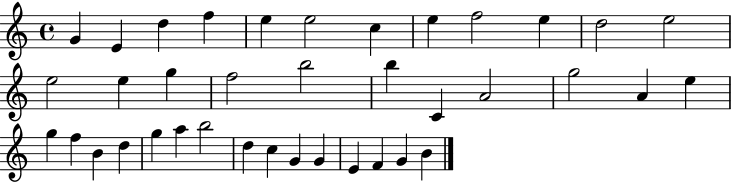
X:1
T:
M:C
L:1/8
K:C
G2 E2 d2 f2 | e2 e4 c2 | e2 f4 e2 | d4 e4 |
e4 e2 g2 | f4 b4 | b2 C2 A4 | g4 A2 e2 |
g2 f2 B2 d2 | g2 a2 b4 | d2 c2 G2 G2 | E2 F2 G2 B2 |]